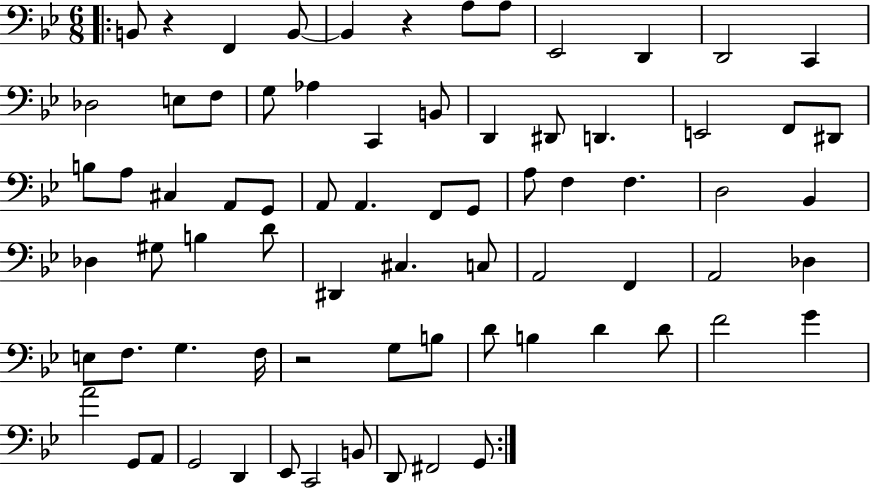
X:1
T:
M:6/8
L:1/8
K:Bb clef=bass
|: =B,, z2 F,,2 =B,,- | =B,,2 z2 A, A, | E,,4 D,,2 | D,,4 C,,2 |
_D,4 =E, F, | G, _A,2 C,,2 =B,, | D,,2 ^D,, =D,,3 | =E,,4 F,, ^D,, |
=B, A, ^C,2 A,, G,, | A,, A,,3 F,, G,, | A, F,2 F,3 | D,4 B,,2 |
_D,2 ^G, =B,2 =D | ^D,,2 ^C,3 =C, | A,,4 F,,2 | A,,4 _D,2 |
=E, F,3/2 G,3 F,/2 | z4 G, =B, | D =B,2 D2 D | F4 G2 |
A4 G,, A,, | G,,4 D,,2 | E,, C,,4 =B,, | D,, ^F,,4 G,, :|